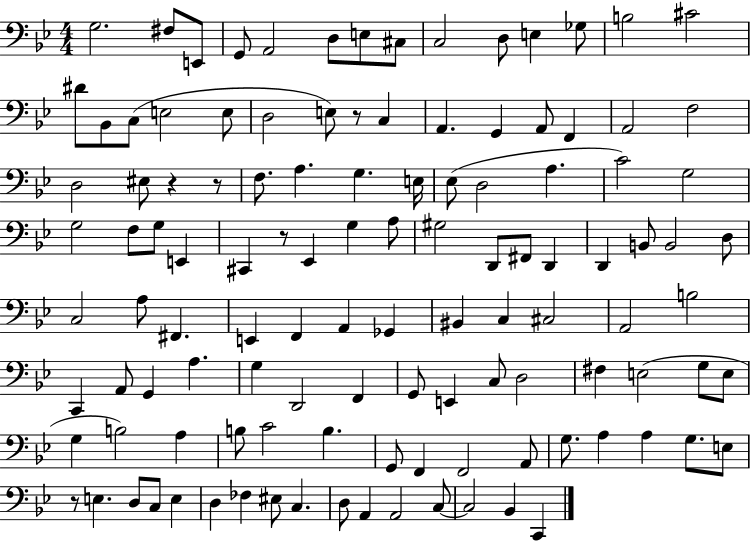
X:1
T:
M:4/4
L:1/8
K:Bb clef=bass
G,6 ^F, =E,, | G,, A,,4 D, =E, ^C, | C,4 D, =E,2 _G, | =B,4 ^C4 |
^D B,, (C, =E,4 =E, | D,4 =E,) z C,2 | A,,3 G,,2 A,, F,,2 | A,,4 F,4 |
D,4 ^E, z2 z | F,3/2 A,3 G,3 =E,/2 | (E, D,4 A,3 | C4) G,4 |
G,4 F, G, =E,,2 | ^C,,2 z E,,2 G,2 A, | ^G,4 D,, ^F,, D,,2 | D,,2 =B,, =B,,4 D, |
C,4 A, ^F,,3 | =E,,2 F,,2 A,,2 _G,,2 | ^B,,2 C,2 ^C,4 | A,,4 =B,4 |
C,,2 A,, G,,2 A,3 | G,2 D,,4 F,,2 | G,, =E,,2 C, D,4 | ^F,2 (=E,4 G, =E, |
G,2 =B,4) A,2 | =B, C4 =B,3 | G,, F,,2 F,,4 A,, | G,3/2 A,2 A,2 G,3/2 =E, |
z =E,3 D, C, =E,2 | D,2 _F,2 ^E, C,3 | D, A,,2 A,,4 C,- | C,4 B,,2 C,,2 |]